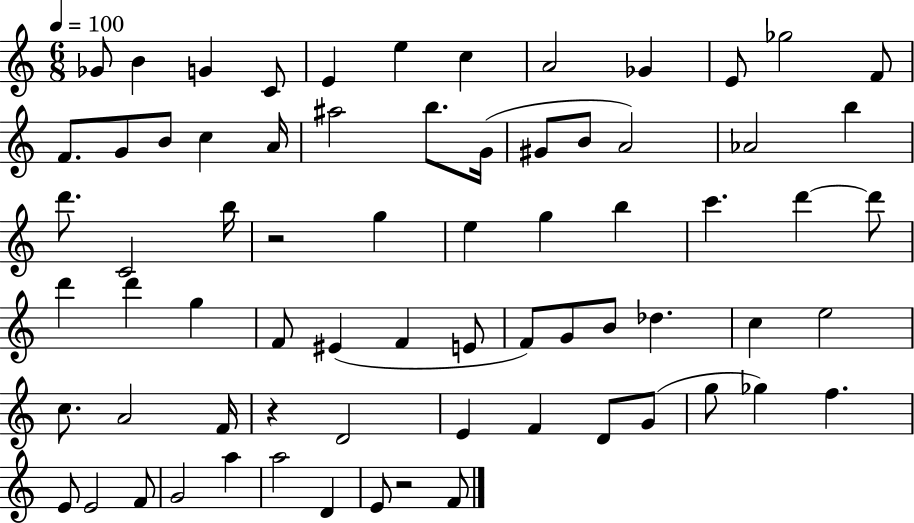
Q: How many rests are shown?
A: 3